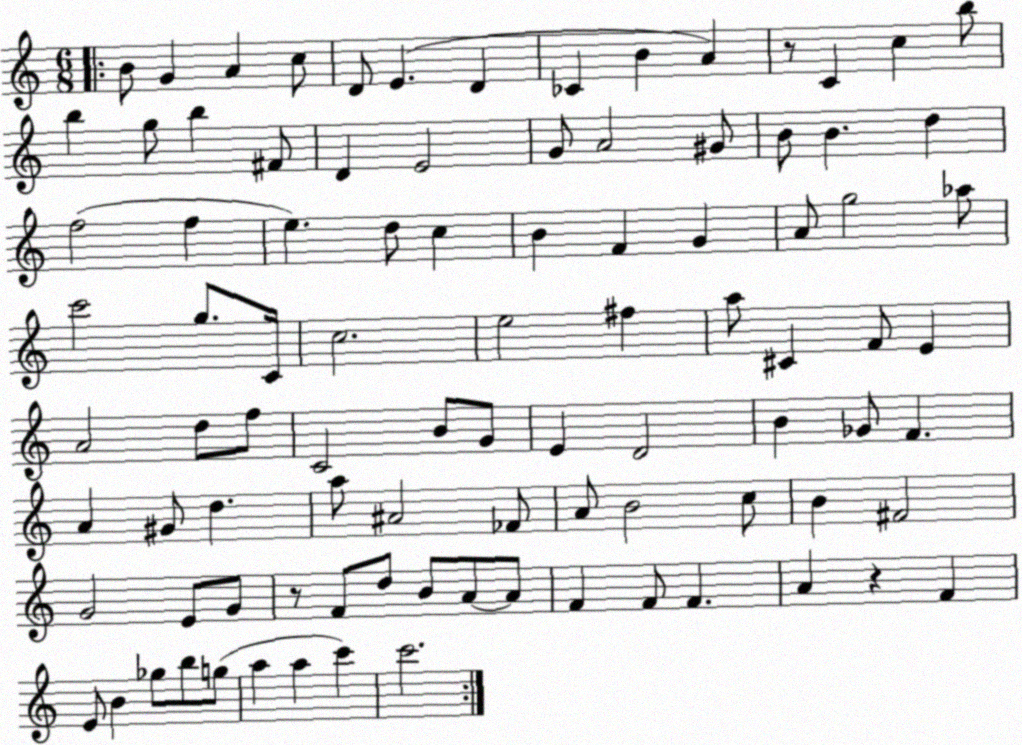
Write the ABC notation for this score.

X:1
T:
M:6/8
L:1/8
K:C
|: B G2 A2 c | D (E3 D2 | _C2 B2 A2) | z C2 c2 b |
b2 g b2 ^F | D2 E4 | G A4 ^G | B B3 d2 |
(f4 f2 | e3) d c2 | B2 F2 G2 | A g4 _a |
c'4 g3/2 C/2 | c6 | e4 ^f2 | a ^C2 F E2 |
A4 d f | C4 B G | E2 D4 | B2 _G F3 |
A2 ^G d3 | a ^A4 _F | A B4 c | B2 ^F4 |
G4 E G | z F d B A- A | F2 F F3 | A2 z2 F2 |
E B2 _g b (=g | a2 a2 c'2) | c'6 :|